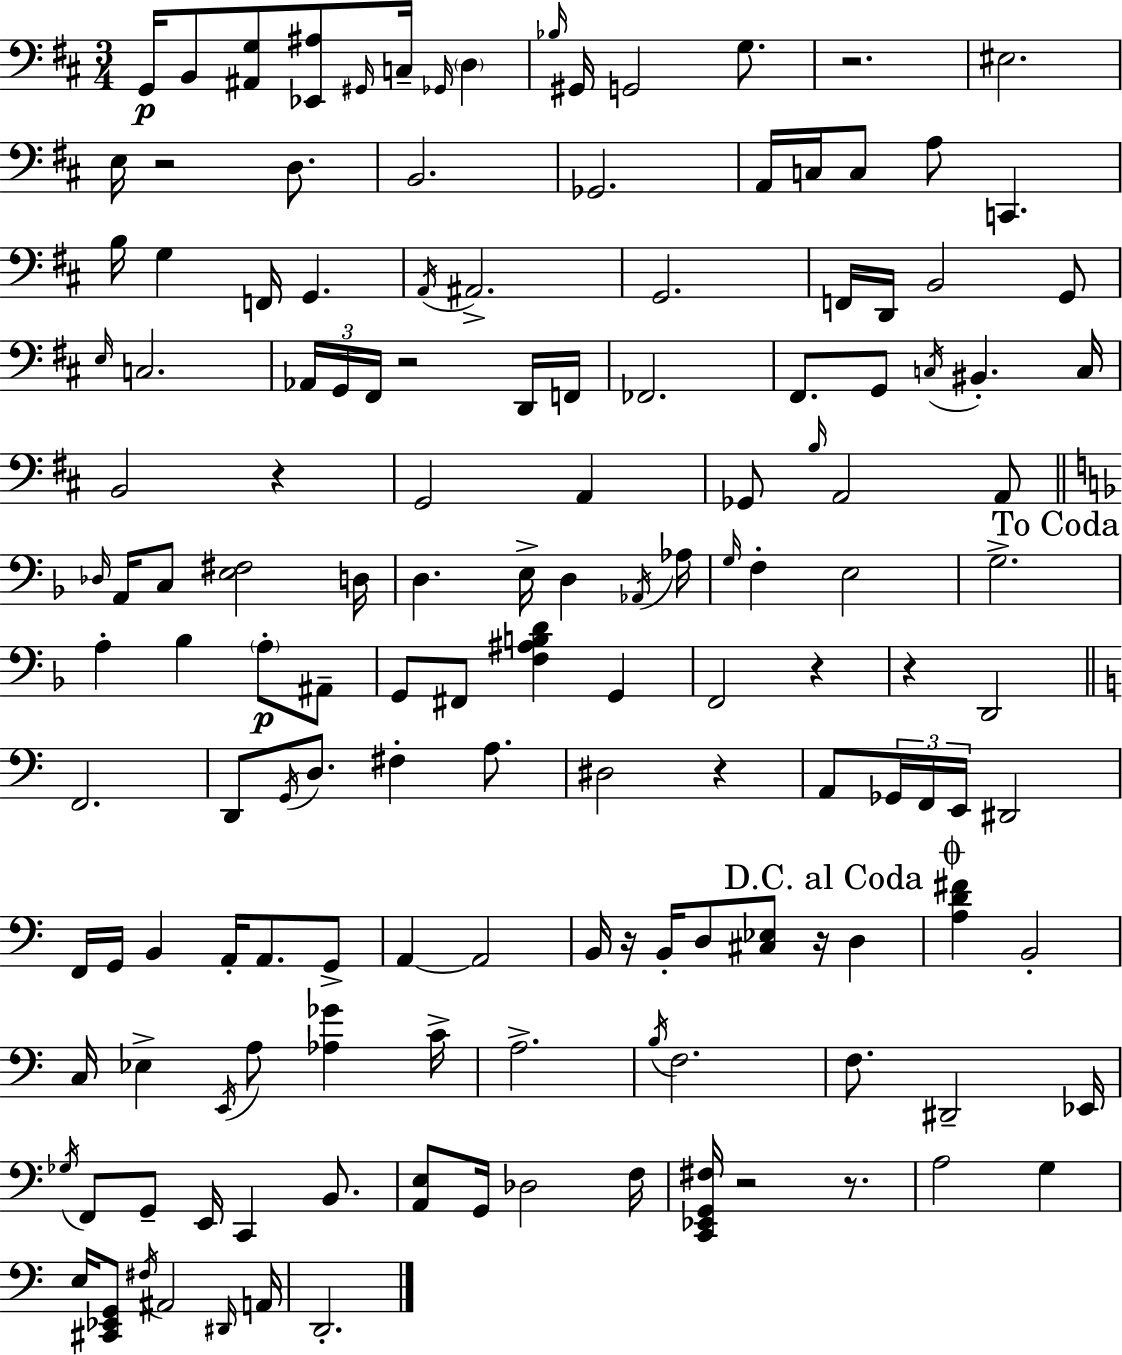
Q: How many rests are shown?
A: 11